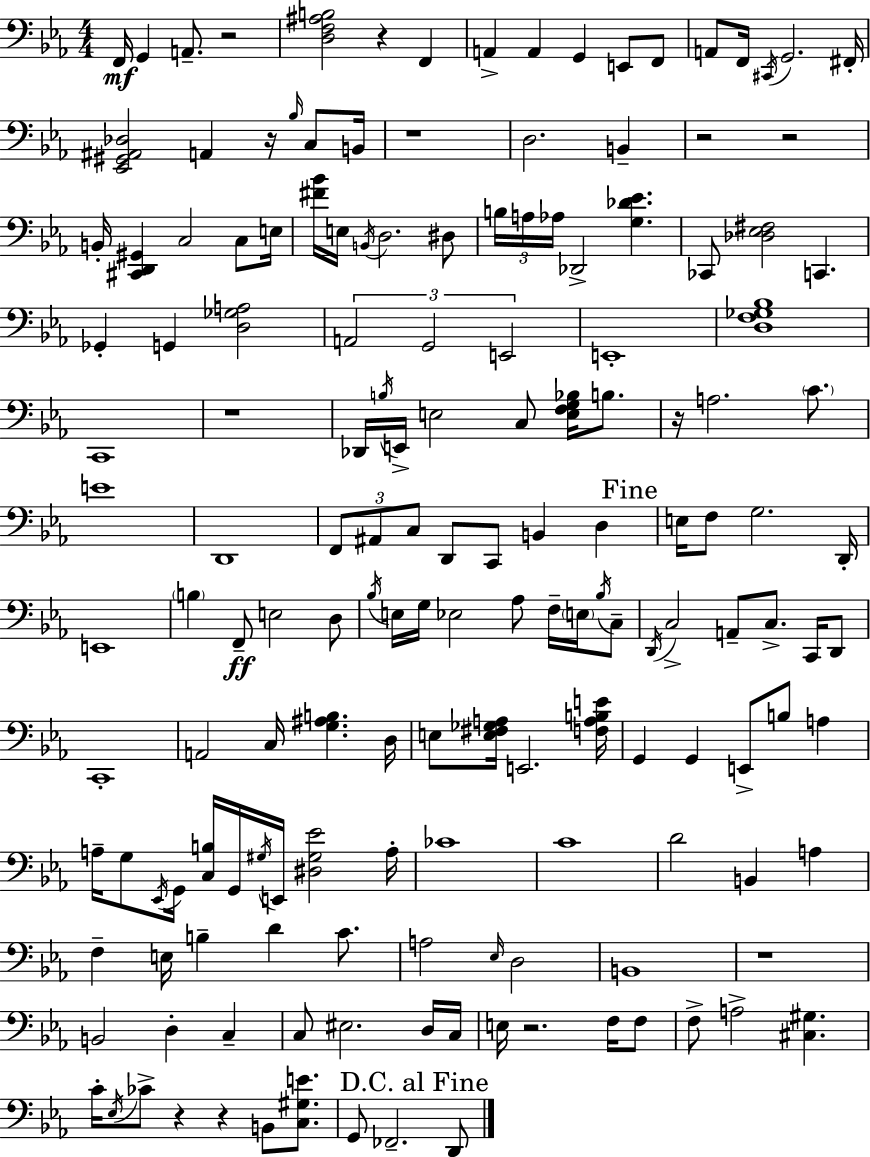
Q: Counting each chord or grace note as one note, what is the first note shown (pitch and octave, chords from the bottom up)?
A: F2